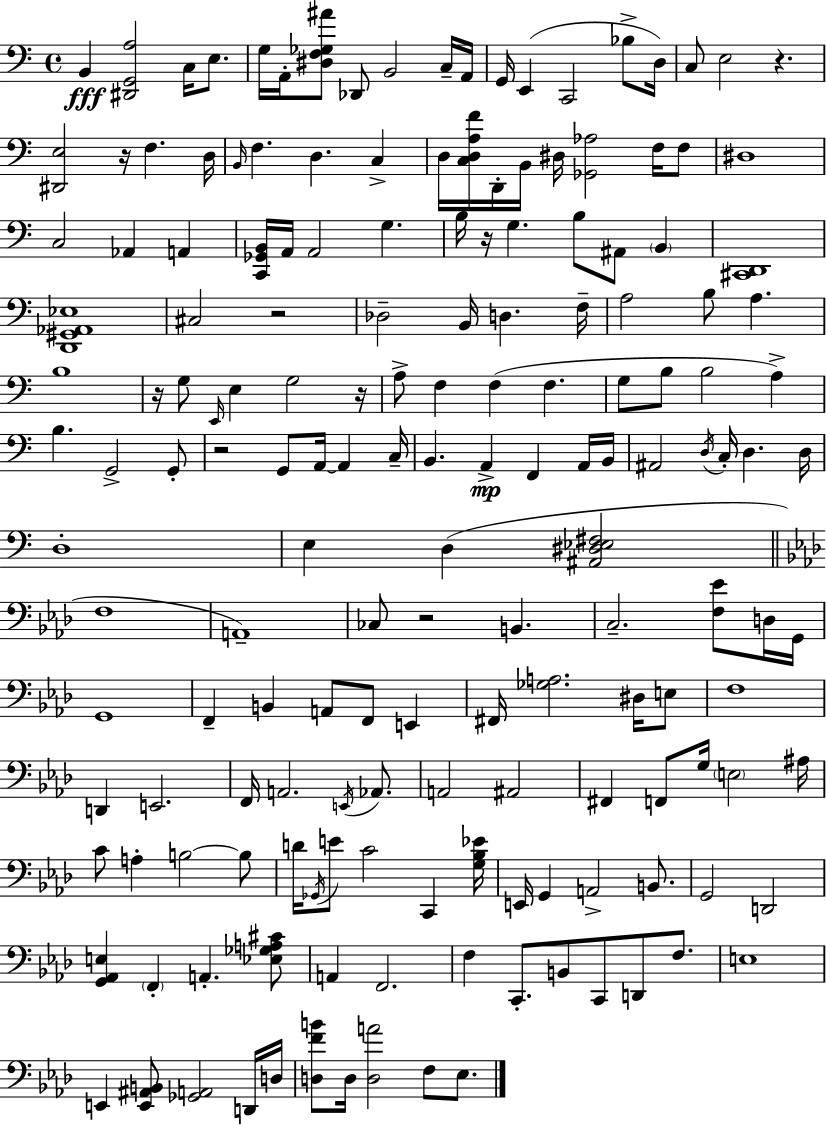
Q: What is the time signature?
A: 4/4